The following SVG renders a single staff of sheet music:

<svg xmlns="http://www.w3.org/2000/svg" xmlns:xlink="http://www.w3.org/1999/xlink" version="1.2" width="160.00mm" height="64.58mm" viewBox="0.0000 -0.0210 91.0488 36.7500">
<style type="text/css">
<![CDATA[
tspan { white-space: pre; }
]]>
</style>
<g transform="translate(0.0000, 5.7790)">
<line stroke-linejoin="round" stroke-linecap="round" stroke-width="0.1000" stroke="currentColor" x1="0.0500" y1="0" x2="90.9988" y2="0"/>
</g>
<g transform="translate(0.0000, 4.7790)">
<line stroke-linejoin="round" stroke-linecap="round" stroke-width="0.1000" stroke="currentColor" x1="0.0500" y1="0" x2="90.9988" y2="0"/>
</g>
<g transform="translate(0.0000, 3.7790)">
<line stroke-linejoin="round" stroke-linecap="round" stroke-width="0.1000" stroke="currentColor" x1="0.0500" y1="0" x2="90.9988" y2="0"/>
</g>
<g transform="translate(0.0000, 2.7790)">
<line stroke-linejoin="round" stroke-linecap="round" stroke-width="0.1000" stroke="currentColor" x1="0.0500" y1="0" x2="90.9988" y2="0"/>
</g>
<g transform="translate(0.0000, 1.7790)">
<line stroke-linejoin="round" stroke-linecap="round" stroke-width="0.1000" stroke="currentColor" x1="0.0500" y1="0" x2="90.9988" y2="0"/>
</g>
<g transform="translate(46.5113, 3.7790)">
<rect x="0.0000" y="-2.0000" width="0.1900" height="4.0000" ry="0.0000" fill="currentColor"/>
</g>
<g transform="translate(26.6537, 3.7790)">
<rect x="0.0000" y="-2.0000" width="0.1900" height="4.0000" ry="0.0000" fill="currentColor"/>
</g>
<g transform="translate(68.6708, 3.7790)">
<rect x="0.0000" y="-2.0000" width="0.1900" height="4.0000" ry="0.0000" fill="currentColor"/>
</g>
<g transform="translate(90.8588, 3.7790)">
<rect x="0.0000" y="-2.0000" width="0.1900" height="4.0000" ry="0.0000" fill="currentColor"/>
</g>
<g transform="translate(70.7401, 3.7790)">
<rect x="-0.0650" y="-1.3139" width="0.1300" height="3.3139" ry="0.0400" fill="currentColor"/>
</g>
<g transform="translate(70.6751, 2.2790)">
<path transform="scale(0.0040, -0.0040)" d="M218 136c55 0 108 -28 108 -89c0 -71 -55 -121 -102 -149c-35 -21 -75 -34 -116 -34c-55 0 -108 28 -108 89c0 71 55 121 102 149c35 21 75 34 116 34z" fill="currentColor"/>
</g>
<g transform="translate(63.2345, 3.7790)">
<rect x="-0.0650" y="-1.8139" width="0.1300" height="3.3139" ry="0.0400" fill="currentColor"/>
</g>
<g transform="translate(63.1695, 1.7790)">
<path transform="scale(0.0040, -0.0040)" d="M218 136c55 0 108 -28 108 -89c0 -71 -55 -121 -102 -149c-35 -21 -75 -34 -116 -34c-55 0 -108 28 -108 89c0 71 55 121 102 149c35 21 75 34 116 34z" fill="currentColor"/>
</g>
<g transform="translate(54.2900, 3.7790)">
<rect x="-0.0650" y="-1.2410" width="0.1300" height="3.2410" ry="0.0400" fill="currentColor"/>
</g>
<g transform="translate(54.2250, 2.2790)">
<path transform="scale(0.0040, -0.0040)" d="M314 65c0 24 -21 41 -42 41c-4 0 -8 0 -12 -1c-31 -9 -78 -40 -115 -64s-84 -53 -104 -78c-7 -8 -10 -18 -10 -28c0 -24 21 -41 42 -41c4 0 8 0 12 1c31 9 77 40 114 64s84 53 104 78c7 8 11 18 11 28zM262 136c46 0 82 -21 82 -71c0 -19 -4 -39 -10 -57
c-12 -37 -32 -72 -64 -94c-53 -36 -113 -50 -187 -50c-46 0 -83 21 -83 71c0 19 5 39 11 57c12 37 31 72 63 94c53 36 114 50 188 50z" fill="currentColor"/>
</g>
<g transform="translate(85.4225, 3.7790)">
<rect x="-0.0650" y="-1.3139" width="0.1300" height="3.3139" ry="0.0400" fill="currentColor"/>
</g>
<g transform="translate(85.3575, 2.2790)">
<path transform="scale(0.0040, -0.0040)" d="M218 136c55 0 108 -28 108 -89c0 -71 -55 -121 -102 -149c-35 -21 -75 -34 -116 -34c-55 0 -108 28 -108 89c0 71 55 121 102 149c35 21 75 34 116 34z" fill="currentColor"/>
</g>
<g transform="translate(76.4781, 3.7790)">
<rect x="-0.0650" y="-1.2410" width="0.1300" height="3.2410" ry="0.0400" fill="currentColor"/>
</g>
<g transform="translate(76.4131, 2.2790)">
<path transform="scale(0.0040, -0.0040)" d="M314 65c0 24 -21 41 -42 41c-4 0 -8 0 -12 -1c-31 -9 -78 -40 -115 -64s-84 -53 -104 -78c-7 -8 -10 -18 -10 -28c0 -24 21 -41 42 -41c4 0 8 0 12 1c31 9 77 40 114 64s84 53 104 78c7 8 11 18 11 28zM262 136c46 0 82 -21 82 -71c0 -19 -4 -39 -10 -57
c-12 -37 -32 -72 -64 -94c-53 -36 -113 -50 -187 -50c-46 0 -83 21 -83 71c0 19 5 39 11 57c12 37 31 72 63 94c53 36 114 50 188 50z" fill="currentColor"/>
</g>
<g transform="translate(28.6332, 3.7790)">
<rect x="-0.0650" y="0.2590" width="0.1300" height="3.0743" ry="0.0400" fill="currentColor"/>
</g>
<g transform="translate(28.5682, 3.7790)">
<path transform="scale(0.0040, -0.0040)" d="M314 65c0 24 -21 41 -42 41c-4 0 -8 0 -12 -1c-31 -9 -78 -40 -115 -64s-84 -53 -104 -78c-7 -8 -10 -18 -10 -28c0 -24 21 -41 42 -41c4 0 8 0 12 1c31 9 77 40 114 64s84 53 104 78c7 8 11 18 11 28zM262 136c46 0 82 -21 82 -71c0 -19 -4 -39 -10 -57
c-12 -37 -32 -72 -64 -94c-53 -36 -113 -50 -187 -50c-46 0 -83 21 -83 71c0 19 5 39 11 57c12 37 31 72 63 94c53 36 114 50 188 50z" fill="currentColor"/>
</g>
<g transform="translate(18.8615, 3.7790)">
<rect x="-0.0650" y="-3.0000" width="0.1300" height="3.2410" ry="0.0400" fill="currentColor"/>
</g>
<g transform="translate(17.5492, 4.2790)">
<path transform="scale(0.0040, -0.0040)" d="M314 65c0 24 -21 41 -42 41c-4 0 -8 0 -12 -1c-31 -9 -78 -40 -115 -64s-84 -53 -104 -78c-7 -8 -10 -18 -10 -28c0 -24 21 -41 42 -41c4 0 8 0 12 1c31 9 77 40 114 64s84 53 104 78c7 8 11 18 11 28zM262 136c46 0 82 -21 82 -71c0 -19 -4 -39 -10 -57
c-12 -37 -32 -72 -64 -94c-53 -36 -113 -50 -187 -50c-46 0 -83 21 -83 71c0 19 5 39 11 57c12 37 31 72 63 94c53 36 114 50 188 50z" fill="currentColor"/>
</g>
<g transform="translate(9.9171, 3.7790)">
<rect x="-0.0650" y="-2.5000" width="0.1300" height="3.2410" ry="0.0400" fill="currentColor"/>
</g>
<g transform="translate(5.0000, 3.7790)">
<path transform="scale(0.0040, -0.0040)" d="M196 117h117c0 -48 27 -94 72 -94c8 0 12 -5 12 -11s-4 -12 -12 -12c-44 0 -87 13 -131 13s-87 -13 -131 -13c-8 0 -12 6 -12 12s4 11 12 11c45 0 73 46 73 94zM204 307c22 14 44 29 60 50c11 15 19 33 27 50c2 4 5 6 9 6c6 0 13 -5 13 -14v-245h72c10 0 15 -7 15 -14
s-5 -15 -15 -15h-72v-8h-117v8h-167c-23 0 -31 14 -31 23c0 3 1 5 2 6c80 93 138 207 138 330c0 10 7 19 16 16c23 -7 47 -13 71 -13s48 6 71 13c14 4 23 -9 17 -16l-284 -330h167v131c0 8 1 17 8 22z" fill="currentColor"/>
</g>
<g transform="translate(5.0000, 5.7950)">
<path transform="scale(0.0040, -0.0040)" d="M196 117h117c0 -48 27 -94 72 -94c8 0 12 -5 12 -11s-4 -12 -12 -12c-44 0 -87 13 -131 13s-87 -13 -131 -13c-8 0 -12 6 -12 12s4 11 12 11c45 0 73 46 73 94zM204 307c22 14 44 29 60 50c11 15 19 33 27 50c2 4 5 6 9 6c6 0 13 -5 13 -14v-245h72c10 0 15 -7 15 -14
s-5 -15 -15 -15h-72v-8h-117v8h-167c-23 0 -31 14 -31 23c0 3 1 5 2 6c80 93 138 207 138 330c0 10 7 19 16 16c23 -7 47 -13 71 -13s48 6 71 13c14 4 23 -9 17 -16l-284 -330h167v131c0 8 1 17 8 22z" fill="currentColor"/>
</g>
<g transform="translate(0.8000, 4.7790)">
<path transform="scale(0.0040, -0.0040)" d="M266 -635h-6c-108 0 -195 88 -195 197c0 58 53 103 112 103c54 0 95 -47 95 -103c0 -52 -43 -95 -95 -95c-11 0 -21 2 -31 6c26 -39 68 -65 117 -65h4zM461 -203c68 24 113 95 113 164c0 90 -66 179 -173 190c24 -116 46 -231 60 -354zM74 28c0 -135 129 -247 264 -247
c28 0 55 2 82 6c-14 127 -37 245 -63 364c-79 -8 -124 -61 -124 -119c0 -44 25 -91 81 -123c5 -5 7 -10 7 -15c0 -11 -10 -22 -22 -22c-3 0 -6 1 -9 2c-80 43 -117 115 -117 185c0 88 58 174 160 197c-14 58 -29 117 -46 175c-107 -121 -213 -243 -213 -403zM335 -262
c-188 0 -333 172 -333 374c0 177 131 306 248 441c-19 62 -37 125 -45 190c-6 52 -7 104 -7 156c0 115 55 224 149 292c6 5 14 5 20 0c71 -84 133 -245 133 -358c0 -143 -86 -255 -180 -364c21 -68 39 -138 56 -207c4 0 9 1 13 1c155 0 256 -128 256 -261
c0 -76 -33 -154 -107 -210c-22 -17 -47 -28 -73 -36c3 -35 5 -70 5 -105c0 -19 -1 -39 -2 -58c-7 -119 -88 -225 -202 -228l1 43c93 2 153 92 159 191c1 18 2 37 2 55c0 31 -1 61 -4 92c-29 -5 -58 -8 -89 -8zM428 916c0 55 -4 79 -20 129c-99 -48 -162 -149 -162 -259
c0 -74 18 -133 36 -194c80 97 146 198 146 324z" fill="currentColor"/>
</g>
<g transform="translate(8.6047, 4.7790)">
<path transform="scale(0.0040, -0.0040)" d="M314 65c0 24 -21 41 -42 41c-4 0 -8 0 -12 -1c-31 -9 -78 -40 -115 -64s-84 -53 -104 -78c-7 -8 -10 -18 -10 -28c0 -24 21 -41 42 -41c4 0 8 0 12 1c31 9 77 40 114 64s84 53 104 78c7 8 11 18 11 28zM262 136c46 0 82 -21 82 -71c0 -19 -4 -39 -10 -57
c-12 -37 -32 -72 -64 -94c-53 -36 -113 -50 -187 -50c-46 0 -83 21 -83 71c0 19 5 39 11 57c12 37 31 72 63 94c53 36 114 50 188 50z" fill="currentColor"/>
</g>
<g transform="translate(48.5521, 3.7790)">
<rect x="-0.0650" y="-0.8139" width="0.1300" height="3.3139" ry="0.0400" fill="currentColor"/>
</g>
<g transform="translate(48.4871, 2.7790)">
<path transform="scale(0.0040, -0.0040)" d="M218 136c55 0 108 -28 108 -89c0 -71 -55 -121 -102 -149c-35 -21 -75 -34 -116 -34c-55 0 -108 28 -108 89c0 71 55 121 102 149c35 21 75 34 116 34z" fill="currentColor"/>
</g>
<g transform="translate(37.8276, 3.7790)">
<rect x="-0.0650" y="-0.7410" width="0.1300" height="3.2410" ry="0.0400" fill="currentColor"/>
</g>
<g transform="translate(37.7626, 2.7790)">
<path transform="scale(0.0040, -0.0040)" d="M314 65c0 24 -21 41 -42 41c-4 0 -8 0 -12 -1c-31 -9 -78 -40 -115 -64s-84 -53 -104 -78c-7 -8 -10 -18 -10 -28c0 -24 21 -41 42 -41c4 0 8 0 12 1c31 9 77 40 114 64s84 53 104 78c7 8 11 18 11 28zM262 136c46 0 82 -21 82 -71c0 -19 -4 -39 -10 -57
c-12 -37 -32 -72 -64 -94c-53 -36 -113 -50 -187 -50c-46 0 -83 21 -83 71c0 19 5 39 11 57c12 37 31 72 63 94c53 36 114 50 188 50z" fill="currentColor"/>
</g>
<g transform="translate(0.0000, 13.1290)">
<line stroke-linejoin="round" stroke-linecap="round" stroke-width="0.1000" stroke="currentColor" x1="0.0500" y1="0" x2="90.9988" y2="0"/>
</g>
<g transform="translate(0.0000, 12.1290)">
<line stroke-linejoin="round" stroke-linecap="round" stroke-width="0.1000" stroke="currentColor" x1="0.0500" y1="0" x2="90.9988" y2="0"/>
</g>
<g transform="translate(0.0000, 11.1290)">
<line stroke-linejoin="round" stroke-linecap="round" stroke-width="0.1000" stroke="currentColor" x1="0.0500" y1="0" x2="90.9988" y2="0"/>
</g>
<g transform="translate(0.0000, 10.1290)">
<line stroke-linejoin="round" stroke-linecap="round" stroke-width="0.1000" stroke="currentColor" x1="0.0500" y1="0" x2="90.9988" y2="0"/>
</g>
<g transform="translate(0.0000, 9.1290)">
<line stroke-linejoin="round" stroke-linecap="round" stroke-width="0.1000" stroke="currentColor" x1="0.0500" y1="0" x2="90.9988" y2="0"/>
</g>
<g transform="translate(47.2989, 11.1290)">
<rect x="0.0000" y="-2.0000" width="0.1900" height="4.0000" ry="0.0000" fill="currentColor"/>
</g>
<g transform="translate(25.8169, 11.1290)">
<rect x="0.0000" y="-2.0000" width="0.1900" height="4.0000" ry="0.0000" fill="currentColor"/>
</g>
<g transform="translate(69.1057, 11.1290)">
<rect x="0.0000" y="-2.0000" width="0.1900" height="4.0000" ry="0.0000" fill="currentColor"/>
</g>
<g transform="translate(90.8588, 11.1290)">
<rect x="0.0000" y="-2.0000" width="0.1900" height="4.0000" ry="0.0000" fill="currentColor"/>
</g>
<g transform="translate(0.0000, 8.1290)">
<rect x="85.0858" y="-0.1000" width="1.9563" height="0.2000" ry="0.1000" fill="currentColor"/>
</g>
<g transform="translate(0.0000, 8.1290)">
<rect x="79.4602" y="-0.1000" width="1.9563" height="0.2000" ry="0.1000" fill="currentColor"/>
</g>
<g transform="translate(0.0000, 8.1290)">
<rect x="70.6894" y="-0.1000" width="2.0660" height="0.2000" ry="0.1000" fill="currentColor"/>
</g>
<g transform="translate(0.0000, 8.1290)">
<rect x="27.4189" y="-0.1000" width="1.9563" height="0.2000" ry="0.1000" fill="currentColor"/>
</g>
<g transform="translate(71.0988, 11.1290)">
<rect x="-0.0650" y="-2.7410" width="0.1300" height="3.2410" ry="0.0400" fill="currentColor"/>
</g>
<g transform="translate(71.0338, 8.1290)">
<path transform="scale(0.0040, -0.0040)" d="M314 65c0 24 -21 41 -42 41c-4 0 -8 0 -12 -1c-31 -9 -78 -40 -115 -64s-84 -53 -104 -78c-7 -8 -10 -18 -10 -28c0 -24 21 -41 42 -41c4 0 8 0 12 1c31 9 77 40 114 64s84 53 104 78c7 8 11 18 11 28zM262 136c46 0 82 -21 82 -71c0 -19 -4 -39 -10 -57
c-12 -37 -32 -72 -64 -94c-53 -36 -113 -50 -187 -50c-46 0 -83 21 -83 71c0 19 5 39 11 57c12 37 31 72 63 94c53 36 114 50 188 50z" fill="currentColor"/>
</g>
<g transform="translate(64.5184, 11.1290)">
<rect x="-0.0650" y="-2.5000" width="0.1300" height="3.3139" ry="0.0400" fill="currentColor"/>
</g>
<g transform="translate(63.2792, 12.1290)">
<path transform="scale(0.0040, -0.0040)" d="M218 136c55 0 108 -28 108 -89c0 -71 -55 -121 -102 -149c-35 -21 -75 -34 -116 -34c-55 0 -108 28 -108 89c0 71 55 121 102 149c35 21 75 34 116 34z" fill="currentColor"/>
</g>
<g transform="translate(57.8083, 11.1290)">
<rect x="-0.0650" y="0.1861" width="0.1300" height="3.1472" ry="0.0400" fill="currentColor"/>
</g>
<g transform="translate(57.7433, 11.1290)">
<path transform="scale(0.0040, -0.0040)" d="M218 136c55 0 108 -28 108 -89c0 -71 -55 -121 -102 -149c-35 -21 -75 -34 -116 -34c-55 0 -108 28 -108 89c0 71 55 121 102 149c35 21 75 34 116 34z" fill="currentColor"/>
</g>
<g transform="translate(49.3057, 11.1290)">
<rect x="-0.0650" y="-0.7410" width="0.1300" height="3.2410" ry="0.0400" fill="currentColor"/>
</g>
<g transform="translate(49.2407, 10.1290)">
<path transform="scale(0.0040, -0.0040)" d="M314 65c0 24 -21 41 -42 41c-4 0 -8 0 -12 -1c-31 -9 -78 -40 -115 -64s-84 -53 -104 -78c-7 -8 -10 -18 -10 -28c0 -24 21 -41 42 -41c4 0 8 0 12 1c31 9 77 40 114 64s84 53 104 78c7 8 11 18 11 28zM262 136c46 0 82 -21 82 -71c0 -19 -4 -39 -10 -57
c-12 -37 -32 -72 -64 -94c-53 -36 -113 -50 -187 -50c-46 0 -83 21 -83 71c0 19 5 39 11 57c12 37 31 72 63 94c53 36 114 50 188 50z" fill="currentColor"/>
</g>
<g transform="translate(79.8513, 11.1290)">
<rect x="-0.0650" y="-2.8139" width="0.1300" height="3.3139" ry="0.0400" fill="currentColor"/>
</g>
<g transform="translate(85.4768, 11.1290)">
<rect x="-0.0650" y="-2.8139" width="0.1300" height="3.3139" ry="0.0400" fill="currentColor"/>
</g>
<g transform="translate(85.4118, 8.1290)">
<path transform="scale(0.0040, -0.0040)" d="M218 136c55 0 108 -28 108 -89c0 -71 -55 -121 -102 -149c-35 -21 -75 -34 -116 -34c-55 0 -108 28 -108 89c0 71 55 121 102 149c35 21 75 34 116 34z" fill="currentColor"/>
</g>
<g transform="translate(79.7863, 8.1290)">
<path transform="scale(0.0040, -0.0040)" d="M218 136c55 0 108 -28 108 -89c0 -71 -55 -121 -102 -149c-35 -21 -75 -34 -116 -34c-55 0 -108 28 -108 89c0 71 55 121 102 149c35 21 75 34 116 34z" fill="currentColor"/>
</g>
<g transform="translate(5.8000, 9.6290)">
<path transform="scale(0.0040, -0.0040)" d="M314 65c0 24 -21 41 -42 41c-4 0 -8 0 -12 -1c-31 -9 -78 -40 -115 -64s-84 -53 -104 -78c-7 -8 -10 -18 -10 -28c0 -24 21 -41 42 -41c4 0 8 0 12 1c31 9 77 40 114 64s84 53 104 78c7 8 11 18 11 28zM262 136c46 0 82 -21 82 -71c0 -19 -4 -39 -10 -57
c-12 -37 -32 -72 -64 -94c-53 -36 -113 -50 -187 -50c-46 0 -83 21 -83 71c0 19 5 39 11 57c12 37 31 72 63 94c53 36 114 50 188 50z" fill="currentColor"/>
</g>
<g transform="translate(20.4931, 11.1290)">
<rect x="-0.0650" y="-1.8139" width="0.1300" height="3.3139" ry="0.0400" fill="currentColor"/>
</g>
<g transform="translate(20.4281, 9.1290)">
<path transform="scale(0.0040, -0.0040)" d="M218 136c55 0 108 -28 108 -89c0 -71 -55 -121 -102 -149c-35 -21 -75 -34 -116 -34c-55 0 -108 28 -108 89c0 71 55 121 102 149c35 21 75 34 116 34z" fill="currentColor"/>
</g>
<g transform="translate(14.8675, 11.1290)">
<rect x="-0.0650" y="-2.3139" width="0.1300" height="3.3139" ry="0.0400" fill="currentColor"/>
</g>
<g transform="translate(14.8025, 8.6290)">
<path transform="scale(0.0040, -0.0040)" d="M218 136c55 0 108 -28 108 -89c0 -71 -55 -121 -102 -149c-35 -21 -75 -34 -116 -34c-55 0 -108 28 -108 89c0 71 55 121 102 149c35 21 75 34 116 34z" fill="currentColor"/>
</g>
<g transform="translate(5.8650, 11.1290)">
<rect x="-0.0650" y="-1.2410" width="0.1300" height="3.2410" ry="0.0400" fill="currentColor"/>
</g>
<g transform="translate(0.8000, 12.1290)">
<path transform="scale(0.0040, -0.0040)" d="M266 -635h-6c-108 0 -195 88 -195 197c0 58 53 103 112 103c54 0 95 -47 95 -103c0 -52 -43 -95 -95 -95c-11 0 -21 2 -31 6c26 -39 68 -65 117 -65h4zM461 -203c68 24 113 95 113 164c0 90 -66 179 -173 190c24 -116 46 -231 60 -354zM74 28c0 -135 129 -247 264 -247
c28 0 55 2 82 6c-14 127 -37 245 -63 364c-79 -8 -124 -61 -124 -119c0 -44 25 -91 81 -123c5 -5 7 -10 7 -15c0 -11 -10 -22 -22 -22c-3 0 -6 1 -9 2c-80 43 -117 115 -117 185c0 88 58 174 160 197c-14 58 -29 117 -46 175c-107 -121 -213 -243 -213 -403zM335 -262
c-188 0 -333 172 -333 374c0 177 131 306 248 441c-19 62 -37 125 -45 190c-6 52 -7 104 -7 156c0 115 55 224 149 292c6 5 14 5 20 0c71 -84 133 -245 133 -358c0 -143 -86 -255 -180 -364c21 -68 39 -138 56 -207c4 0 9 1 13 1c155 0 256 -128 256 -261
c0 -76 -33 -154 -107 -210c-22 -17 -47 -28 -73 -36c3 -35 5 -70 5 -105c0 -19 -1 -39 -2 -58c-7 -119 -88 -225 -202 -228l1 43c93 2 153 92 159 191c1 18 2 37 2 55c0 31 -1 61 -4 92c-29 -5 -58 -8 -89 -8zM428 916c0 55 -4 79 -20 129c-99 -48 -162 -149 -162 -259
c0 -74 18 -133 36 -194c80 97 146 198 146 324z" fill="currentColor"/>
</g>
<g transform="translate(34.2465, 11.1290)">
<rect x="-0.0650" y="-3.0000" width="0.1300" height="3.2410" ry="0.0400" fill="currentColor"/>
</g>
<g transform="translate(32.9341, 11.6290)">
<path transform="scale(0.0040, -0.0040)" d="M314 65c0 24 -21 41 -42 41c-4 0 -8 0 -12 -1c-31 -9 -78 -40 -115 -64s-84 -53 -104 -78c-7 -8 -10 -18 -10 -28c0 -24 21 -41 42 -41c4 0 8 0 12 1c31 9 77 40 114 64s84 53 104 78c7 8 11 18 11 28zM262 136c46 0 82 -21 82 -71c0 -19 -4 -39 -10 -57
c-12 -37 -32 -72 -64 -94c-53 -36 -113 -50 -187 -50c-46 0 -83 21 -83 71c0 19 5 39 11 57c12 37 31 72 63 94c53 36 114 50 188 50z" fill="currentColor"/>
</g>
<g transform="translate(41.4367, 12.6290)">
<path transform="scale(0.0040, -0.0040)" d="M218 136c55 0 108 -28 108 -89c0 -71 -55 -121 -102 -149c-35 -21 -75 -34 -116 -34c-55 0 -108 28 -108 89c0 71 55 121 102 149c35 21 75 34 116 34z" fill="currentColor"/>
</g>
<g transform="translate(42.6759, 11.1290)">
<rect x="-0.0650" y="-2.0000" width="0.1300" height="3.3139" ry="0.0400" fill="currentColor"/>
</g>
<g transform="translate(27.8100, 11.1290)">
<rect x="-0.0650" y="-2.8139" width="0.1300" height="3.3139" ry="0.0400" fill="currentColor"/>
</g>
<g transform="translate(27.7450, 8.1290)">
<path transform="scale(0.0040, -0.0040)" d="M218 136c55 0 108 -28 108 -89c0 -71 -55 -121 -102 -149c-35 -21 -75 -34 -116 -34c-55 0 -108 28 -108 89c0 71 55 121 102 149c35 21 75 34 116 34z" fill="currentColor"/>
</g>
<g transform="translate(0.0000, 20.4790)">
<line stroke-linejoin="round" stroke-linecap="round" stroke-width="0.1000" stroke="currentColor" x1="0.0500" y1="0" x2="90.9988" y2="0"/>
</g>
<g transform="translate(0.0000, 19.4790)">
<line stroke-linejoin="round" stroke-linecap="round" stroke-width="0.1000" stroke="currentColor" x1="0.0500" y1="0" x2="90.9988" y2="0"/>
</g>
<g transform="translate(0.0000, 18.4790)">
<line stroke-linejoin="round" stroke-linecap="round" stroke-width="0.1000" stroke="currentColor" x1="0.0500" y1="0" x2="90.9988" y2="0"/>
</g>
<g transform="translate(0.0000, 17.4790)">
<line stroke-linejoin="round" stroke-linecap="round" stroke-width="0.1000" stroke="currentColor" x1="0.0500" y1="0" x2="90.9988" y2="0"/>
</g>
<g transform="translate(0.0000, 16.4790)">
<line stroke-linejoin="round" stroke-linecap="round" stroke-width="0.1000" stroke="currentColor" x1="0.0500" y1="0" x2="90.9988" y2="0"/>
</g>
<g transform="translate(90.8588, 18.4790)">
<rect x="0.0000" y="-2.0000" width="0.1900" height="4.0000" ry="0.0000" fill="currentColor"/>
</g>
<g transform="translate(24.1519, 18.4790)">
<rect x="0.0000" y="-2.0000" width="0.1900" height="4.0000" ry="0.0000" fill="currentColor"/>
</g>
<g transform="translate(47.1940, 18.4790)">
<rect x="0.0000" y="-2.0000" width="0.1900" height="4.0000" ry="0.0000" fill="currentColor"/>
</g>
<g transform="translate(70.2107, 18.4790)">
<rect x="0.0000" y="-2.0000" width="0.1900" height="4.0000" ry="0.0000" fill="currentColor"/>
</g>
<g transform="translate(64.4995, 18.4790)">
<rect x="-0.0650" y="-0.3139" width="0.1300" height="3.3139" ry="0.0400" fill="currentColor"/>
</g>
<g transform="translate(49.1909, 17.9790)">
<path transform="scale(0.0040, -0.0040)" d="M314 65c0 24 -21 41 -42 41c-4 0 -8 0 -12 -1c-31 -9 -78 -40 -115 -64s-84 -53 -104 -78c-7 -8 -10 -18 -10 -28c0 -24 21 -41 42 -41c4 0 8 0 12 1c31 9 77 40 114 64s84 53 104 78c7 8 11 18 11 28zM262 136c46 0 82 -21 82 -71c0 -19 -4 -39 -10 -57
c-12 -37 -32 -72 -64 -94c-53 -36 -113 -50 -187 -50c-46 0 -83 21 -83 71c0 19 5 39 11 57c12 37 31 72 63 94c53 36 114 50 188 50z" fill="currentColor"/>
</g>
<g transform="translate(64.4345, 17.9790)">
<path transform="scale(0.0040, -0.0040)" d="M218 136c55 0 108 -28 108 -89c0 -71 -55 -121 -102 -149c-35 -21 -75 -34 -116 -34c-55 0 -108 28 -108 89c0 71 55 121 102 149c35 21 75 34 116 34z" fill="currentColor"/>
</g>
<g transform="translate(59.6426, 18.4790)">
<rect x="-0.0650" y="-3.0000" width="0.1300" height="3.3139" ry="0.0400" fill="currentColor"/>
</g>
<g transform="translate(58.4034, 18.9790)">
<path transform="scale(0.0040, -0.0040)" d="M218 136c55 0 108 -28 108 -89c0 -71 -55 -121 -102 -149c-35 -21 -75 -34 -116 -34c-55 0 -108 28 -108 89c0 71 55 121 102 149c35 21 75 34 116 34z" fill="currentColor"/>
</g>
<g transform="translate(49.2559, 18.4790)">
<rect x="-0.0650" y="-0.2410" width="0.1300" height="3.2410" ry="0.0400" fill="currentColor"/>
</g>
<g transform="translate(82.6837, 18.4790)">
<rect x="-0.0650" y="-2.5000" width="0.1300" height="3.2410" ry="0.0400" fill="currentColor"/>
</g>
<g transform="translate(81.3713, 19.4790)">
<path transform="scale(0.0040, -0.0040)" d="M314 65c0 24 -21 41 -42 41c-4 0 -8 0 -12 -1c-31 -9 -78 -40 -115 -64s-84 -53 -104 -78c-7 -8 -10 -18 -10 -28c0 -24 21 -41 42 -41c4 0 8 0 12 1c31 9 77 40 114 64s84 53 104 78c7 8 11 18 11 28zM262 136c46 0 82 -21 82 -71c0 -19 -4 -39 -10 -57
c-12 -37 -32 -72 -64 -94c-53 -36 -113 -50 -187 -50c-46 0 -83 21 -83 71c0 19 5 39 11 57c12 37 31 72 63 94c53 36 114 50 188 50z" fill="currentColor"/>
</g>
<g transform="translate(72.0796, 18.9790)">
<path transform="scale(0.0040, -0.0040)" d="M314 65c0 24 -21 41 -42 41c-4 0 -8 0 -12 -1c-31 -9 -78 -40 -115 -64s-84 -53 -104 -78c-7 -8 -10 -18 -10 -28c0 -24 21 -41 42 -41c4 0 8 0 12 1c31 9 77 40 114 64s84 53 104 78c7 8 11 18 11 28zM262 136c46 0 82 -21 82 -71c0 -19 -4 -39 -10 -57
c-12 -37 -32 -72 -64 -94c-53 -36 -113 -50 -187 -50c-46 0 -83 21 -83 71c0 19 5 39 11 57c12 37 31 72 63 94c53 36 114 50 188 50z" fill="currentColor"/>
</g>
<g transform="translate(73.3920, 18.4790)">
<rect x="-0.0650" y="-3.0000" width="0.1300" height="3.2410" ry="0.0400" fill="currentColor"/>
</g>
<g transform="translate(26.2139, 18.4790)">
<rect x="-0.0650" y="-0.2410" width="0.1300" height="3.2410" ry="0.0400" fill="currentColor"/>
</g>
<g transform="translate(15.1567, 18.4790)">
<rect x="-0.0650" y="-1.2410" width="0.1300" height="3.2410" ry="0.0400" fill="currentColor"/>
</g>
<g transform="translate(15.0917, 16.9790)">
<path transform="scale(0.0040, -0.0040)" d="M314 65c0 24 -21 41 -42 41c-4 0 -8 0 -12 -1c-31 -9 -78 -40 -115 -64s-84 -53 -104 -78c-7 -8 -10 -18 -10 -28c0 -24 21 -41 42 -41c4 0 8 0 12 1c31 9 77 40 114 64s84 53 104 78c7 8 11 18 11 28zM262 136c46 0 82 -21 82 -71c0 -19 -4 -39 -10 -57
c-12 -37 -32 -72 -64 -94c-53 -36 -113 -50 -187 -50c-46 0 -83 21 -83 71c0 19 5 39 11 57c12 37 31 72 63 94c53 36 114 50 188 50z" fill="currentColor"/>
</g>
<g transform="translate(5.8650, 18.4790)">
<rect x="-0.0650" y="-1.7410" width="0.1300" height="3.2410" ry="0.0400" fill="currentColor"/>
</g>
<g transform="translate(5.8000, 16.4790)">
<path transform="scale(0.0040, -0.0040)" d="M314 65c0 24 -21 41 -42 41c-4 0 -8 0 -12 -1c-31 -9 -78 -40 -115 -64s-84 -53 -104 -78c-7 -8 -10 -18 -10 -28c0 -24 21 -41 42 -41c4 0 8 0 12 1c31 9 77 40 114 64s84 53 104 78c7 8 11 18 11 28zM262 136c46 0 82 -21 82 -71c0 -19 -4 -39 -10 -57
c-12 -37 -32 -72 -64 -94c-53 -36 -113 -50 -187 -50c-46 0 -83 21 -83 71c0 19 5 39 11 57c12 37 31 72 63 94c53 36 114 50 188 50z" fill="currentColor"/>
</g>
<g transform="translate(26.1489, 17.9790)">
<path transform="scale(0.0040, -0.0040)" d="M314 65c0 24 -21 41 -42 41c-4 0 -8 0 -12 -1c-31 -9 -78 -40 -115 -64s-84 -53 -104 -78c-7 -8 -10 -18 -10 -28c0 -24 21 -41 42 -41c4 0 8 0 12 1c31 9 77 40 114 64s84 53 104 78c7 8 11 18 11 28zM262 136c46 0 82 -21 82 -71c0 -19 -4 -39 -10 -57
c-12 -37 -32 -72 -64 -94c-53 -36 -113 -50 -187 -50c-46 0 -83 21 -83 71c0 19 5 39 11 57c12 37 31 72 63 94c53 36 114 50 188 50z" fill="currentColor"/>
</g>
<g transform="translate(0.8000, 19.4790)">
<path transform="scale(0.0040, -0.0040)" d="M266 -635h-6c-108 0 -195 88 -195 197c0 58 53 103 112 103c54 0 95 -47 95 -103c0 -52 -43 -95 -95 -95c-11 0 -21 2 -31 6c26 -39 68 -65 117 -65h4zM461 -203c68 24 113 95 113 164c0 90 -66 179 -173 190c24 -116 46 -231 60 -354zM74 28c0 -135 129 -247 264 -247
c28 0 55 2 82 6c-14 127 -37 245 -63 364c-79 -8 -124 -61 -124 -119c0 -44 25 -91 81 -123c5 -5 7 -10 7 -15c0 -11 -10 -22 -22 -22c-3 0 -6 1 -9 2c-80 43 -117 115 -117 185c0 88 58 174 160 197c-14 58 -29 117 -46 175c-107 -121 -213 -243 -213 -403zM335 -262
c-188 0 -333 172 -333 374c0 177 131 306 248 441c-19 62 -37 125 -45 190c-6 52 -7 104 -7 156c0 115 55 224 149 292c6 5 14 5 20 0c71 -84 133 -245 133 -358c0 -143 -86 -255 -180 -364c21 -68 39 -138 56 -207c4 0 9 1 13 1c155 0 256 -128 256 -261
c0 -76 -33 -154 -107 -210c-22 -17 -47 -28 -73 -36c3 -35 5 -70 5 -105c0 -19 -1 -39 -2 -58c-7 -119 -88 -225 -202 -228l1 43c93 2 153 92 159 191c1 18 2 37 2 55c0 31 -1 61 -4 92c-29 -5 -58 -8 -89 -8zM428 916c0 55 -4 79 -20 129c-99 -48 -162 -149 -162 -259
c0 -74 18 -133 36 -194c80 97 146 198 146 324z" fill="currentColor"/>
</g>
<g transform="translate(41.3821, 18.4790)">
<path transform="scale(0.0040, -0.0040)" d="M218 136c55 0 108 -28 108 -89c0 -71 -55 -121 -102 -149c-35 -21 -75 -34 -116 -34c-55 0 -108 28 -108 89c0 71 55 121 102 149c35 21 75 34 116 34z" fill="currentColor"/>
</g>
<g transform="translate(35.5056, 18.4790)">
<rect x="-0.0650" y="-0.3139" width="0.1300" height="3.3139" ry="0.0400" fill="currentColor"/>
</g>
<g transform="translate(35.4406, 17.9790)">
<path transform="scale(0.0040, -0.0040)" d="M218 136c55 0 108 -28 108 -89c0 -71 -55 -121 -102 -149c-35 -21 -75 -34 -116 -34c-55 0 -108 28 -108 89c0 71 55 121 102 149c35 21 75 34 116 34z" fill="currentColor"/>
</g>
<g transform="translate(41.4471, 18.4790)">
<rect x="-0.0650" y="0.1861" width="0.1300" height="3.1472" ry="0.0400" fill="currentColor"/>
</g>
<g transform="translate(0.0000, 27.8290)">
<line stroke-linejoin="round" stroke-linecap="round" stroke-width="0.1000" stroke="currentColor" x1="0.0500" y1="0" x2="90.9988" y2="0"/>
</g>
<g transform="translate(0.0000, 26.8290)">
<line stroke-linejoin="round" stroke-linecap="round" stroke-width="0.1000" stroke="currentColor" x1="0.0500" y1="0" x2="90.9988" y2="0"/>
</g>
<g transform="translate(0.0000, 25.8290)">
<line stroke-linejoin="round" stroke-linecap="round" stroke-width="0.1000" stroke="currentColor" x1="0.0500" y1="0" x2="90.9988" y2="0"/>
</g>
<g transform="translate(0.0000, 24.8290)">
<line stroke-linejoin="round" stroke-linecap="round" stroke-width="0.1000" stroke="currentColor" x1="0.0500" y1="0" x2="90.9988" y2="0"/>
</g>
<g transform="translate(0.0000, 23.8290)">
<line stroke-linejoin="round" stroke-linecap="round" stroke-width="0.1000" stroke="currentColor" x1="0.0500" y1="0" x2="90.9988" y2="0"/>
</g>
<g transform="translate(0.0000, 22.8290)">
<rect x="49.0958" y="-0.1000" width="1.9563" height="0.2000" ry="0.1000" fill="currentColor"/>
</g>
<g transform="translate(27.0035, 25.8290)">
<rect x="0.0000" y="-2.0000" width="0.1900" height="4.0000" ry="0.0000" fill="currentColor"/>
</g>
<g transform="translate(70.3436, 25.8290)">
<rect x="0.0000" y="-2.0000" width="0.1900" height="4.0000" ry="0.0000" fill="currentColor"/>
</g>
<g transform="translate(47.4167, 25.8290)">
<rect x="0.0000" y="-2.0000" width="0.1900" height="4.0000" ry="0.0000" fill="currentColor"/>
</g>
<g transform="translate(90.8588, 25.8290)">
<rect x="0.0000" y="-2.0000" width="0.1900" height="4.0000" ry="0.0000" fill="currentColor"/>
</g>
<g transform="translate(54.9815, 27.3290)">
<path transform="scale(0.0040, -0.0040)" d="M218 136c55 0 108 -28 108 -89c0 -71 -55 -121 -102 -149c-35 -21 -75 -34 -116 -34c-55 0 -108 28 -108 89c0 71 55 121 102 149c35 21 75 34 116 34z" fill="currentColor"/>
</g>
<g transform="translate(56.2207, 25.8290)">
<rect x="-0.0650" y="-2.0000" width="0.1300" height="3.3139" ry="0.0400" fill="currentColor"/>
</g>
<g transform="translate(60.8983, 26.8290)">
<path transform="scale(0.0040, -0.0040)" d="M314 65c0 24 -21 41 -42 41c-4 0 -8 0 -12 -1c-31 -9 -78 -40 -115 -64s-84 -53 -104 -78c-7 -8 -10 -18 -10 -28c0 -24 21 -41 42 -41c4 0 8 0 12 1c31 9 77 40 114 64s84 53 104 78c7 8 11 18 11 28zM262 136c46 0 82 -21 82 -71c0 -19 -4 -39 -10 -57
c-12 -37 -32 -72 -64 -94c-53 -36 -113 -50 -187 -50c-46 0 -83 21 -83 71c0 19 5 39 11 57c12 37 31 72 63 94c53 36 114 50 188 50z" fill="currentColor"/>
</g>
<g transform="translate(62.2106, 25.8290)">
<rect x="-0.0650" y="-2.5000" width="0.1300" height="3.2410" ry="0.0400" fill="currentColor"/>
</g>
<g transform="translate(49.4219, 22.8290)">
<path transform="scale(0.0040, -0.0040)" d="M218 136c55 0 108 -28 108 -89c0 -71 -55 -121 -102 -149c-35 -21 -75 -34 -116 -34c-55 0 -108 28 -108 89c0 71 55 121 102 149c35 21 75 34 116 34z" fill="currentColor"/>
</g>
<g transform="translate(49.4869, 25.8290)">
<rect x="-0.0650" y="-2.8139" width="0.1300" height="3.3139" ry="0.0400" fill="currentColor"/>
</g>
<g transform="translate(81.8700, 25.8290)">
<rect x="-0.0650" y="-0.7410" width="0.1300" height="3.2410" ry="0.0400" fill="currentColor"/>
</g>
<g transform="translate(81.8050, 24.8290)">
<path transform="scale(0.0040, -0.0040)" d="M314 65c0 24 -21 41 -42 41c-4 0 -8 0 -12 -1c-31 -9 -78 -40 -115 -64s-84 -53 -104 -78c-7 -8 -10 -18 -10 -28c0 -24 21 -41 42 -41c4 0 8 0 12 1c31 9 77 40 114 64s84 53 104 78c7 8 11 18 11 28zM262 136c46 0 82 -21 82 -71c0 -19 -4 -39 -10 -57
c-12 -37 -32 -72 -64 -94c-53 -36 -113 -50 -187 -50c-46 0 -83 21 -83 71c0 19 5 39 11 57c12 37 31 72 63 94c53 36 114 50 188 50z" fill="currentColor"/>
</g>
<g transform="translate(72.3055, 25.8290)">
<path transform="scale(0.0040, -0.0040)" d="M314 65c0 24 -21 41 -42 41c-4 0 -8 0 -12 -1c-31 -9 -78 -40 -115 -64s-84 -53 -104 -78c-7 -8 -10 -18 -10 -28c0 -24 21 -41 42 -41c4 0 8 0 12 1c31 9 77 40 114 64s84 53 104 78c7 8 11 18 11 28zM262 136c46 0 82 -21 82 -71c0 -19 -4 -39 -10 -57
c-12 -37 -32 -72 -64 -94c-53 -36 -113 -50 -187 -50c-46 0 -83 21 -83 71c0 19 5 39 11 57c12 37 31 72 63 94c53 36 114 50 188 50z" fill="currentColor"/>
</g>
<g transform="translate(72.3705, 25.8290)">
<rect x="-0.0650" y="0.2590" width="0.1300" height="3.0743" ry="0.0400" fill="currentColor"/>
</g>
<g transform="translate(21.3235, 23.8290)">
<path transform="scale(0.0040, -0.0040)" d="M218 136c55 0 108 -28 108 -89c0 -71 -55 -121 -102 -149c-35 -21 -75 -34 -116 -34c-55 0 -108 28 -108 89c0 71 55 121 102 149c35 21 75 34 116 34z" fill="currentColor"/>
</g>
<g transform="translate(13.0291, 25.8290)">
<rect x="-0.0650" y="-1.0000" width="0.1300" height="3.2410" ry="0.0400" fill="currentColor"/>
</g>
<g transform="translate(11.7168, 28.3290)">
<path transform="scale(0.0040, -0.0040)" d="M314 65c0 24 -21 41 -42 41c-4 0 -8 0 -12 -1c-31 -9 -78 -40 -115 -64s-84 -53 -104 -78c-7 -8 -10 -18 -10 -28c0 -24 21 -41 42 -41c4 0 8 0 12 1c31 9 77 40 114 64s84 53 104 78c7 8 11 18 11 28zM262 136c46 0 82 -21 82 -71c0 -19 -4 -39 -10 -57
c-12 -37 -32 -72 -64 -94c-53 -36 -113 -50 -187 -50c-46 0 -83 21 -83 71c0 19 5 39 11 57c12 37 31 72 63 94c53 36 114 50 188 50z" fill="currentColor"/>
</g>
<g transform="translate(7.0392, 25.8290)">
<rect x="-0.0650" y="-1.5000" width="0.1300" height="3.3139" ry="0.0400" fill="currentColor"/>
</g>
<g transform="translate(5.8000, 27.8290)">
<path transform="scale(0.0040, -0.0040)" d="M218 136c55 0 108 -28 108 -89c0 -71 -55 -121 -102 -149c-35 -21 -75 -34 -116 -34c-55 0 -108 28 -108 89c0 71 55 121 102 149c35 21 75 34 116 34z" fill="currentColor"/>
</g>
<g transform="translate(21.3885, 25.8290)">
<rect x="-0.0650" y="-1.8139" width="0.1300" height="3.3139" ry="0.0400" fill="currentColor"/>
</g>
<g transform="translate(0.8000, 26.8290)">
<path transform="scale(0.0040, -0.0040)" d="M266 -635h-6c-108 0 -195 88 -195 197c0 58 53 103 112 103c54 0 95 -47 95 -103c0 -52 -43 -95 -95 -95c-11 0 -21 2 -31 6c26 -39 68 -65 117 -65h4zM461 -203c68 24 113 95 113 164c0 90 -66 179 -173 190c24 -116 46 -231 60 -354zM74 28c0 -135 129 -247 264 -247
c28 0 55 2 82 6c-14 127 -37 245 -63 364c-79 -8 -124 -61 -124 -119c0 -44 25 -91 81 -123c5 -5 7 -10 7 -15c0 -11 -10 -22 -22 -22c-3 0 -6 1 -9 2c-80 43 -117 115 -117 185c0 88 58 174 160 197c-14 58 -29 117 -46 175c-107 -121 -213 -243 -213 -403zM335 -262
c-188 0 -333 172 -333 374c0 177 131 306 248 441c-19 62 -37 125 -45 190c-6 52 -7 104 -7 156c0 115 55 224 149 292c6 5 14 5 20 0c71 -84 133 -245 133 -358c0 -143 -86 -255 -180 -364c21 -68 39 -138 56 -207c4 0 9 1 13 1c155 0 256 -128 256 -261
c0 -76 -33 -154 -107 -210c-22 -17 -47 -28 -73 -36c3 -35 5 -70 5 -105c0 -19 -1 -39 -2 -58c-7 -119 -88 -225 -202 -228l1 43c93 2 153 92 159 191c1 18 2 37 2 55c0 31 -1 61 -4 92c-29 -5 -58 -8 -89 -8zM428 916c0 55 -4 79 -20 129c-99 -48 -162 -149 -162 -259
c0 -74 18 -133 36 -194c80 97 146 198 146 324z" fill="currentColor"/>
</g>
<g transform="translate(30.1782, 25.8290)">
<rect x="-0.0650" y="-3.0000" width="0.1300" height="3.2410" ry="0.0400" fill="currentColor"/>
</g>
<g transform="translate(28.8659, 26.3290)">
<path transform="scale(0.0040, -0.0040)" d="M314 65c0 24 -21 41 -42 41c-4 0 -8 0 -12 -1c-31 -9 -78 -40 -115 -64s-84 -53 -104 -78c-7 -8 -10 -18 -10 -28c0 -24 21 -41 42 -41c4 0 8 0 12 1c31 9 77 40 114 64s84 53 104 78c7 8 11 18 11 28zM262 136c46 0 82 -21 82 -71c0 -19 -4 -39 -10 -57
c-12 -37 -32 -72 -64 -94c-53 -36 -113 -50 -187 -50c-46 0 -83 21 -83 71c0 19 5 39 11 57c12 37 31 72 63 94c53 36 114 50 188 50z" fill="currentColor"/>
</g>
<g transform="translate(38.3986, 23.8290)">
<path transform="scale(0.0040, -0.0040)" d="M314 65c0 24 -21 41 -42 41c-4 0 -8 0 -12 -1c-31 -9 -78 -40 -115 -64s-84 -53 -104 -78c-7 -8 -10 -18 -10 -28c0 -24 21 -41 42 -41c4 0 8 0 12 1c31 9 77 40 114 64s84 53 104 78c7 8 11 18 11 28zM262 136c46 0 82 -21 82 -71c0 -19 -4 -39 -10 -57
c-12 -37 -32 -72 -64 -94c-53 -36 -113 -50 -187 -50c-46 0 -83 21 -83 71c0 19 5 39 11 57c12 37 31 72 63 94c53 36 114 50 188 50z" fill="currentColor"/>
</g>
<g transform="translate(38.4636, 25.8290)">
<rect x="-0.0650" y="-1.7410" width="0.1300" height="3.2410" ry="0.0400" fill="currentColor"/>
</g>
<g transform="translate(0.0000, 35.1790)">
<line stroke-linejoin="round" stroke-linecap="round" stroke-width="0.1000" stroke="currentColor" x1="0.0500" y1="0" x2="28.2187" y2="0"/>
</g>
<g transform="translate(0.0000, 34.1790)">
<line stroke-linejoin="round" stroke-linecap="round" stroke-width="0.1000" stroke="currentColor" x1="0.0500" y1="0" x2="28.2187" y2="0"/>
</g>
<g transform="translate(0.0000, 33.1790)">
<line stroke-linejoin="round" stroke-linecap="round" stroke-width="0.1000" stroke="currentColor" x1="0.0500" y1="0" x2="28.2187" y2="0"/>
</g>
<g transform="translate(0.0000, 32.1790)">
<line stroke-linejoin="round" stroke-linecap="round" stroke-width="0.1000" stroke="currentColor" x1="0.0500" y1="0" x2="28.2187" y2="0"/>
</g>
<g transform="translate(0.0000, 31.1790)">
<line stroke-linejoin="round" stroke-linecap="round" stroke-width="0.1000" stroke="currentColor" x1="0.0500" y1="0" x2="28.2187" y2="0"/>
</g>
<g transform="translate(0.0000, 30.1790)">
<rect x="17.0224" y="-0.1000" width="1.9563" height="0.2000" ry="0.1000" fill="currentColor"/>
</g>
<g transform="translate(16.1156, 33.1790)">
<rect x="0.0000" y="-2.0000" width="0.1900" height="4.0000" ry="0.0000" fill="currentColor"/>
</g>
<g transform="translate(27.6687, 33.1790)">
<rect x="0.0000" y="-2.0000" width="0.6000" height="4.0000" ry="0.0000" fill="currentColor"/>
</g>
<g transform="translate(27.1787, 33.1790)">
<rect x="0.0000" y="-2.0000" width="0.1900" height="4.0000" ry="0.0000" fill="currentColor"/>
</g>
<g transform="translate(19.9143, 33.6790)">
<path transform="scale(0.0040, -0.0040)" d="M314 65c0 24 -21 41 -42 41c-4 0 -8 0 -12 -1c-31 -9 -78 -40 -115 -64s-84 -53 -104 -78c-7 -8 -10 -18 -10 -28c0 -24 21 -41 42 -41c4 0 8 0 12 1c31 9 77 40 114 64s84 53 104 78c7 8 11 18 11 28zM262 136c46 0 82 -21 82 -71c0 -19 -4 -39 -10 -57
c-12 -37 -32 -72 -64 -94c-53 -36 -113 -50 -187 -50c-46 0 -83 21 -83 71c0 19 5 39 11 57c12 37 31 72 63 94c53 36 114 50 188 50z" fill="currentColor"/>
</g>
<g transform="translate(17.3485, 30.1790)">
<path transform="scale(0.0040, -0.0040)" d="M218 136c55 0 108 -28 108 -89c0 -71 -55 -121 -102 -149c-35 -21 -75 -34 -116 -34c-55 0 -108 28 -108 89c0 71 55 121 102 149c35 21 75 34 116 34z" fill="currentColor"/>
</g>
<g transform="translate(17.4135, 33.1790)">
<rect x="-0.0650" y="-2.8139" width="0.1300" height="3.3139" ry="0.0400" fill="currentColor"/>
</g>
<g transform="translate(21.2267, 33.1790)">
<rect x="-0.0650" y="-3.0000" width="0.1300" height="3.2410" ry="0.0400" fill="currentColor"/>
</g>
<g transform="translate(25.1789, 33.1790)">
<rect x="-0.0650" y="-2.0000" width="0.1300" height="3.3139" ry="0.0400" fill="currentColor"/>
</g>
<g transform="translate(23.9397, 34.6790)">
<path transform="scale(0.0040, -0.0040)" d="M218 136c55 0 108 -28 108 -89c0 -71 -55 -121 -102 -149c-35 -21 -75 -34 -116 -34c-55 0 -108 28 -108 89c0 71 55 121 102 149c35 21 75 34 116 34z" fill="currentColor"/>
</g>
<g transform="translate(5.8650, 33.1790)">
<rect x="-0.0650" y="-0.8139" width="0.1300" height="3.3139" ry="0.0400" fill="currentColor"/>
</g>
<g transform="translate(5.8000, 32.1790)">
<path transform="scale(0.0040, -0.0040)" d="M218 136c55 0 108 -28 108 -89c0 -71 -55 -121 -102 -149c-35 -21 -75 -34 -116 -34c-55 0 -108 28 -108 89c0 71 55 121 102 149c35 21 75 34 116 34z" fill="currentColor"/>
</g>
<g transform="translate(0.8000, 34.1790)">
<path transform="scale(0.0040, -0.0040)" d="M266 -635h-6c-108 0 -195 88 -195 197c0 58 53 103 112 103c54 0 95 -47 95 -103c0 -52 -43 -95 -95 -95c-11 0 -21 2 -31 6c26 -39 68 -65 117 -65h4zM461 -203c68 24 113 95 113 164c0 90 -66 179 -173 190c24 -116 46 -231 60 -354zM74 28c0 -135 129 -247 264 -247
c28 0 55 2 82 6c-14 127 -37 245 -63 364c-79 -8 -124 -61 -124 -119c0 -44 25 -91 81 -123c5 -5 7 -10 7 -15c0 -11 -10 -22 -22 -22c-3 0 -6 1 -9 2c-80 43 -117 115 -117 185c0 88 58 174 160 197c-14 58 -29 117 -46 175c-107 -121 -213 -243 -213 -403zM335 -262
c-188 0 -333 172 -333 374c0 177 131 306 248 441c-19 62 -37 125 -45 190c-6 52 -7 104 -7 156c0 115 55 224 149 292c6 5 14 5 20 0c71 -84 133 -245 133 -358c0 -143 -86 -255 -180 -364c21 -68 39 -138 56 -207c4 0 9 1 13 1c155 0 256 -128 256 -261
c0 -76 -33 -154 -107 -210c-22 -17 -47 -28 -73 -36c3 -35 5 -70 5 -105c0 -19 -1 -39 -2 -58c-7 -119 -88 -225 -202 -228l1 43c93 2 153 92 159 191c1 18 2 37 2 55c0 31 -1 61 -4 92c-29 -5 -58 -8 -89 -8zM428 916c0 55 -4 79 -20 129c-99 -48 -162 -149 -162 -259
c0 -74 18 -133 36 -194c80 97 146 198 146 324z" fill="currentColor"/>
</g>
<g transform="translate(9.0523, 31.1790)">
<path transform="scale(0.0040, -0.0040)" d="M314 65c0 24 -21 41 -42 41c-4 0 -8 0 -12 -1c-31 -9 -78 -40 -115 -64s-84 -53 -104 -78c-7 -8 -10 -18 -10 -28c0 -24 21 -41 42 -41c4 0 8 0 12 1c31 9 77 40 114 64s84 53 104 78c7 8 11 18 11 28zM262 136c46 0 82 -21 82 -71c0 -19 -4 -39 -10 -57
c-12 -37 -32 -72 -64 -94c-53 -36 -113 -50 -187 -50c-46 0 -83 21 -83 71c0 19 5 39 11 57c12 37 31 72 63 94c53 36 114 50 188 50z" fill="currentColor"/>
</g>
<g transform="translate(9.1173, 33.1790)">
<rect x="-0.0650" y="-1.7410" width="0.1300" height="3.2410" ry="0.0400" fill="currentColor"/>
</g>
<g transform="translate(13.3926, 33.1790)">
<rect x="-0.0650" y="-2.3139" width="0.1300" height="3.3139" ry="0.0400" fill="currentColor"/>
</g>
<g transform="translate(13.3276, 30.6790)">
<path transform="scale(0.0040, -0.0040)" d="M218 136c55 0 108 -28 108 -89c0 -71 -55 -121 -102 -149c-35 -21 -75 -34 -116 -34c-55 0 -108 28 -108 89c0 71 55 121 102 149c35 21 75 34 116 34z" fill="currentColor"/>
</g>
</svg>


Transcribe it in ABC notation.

X:1
T:
M:4/4
L:1/8
K:C
G4 A4 | B4 d4 | d2 e4 f2 | e2 e4 e2 |
e4 g2 f2 | a2 A4 F2 | d4 B2 G2 | a4 a2 a2 |
f4 e4 | c4 c2 B2 | c4 A2 c2 | A4 G4 |
E2 D4 f2 | A4 f4 | a2 F2 G4 | B4 d4 |
d2 f4 g2 | a2 A4 F2 |]